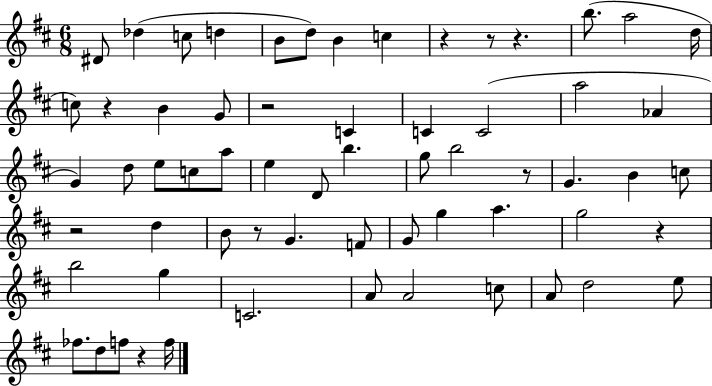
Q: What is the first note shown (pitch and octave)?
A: D#4